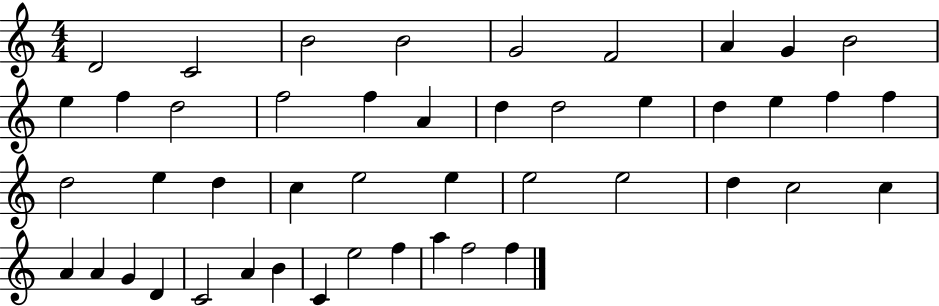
X:1
T:
M:4/4
L:1/8
K:C
D4 C4 | B4 B4 | G4 F4 | A2 G2 B4 |
e2 f2 d4 | f4 f2 A2 | d2 d4 e2 | d2 e2 f2 f2 |
d4 e2 d2 | c2 e4 e2 | e4 e4 | d2 c4 c2 |
A2 A2 G2 D2 | C4 A2 B2 | C2 e4 f2 | a2 f4 f2 |]